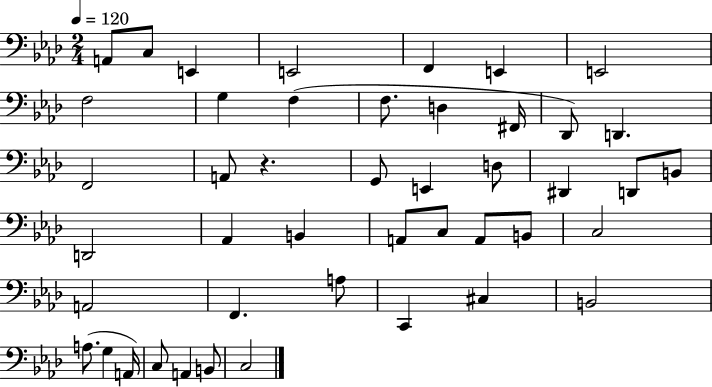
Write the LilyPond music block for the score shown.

{
  \clef bass
  \numericTimeSignature
  \time 2/4
  \key aes \major
  \tempo 4 = 120
  a,8 c8 e,4 | e,2 | f,4 e,4 | e,2 | \break f2 | g4 f4( | f8. d4 fis,16 | des,8) d,4. | \break f,2 | a,8 r4. | g,8 e,4 d8 | dis,4 d,8 b,8 | \break d,2 | aes,4 b,4 | a,8 c8 a,8 b,8 | c2 | \break a,2 | f,4. a8 | c,4 cis4 | b,2 | \break a8.( g4 a,16) | c8 a,4 b,8 | c2 | \bar "|."
}